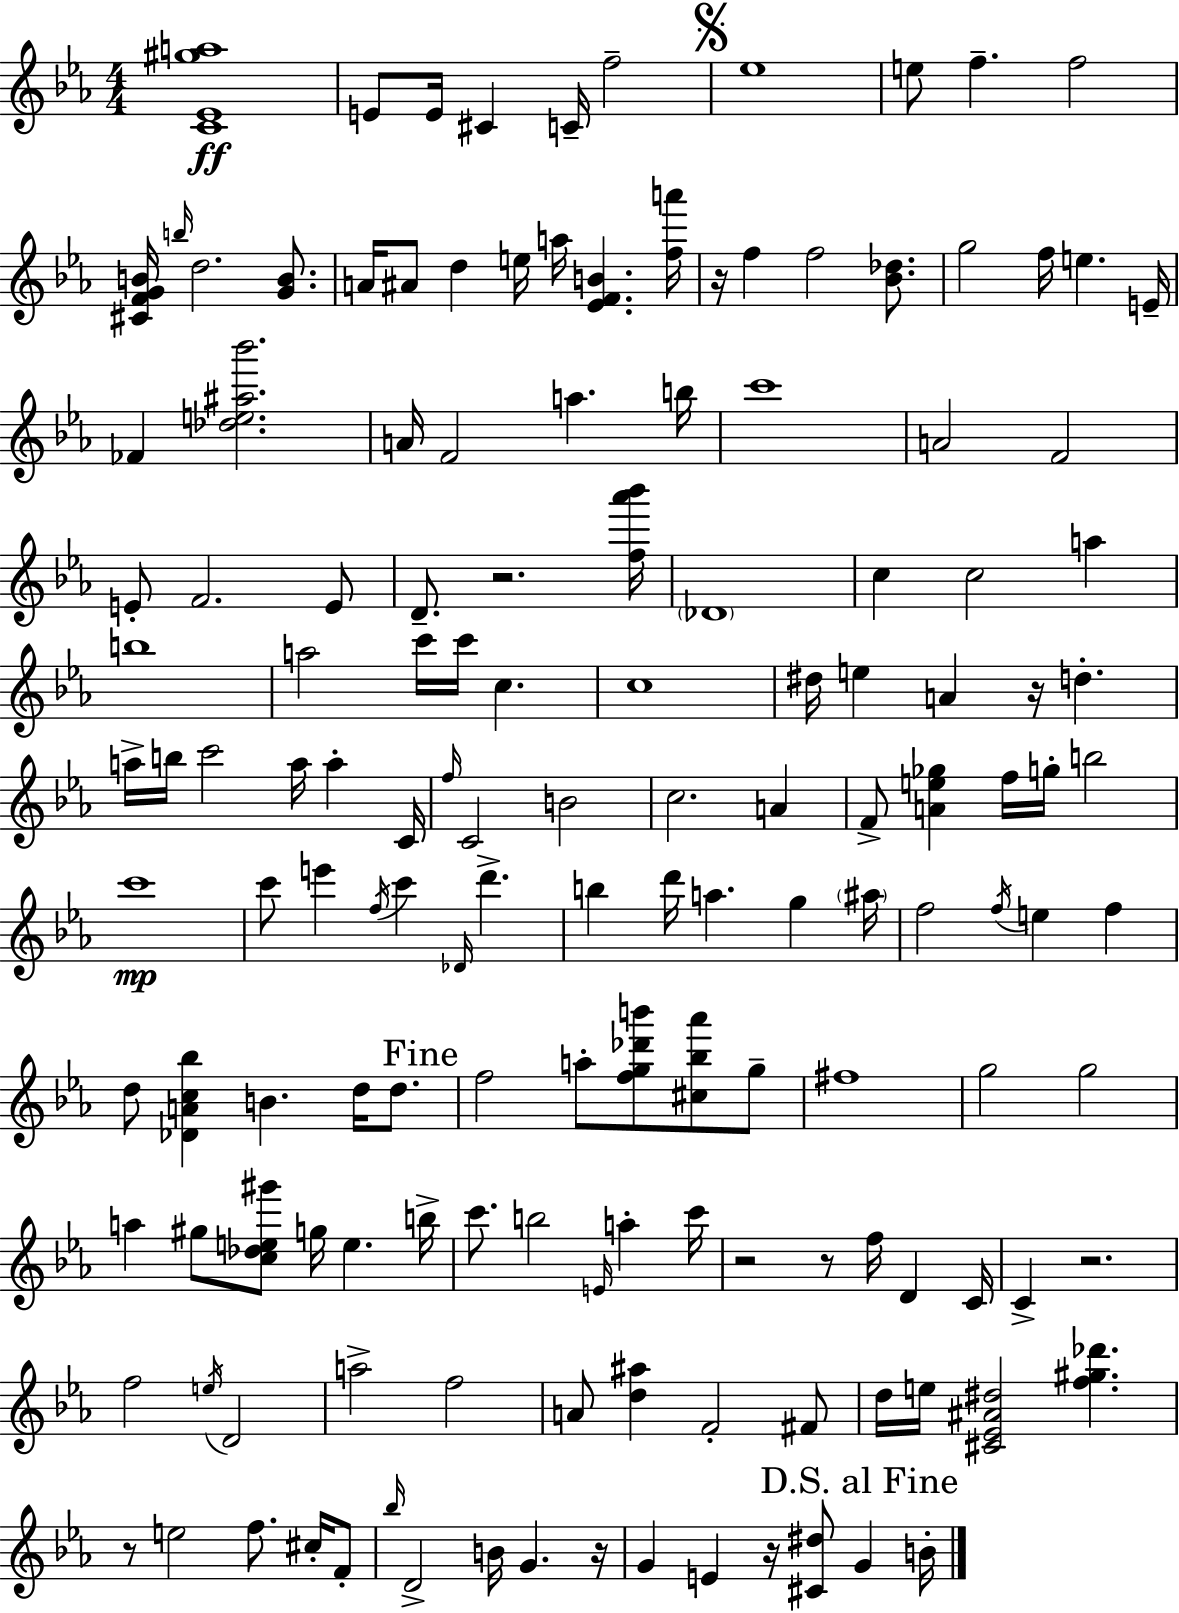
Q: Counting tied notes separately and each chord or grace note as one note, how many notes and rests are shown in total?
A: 151